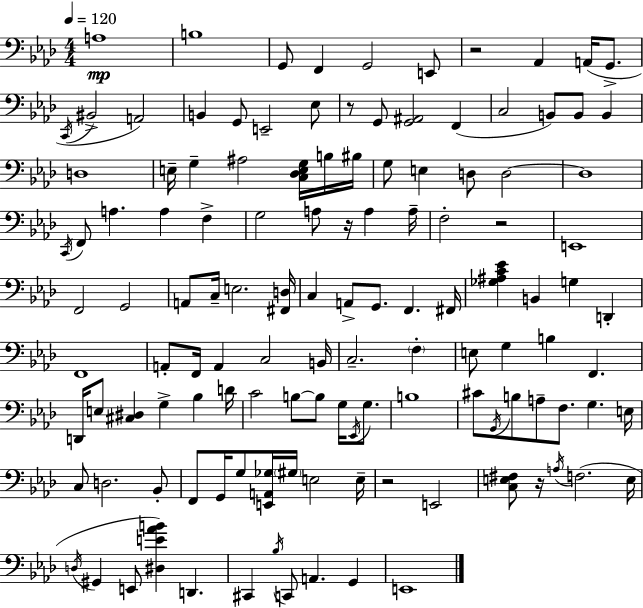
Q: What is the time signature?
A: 4/4